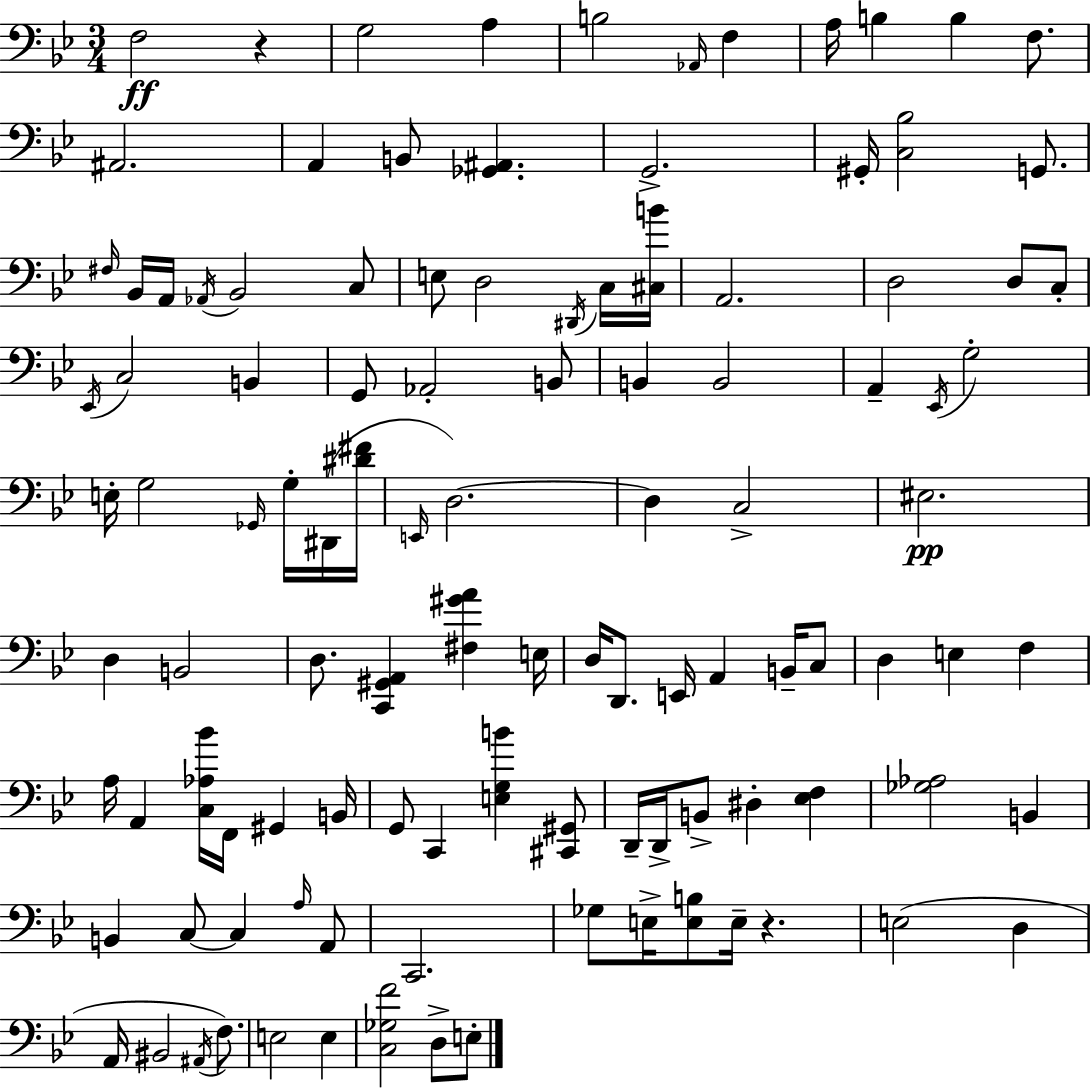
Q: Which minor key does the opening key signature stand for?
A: G minor